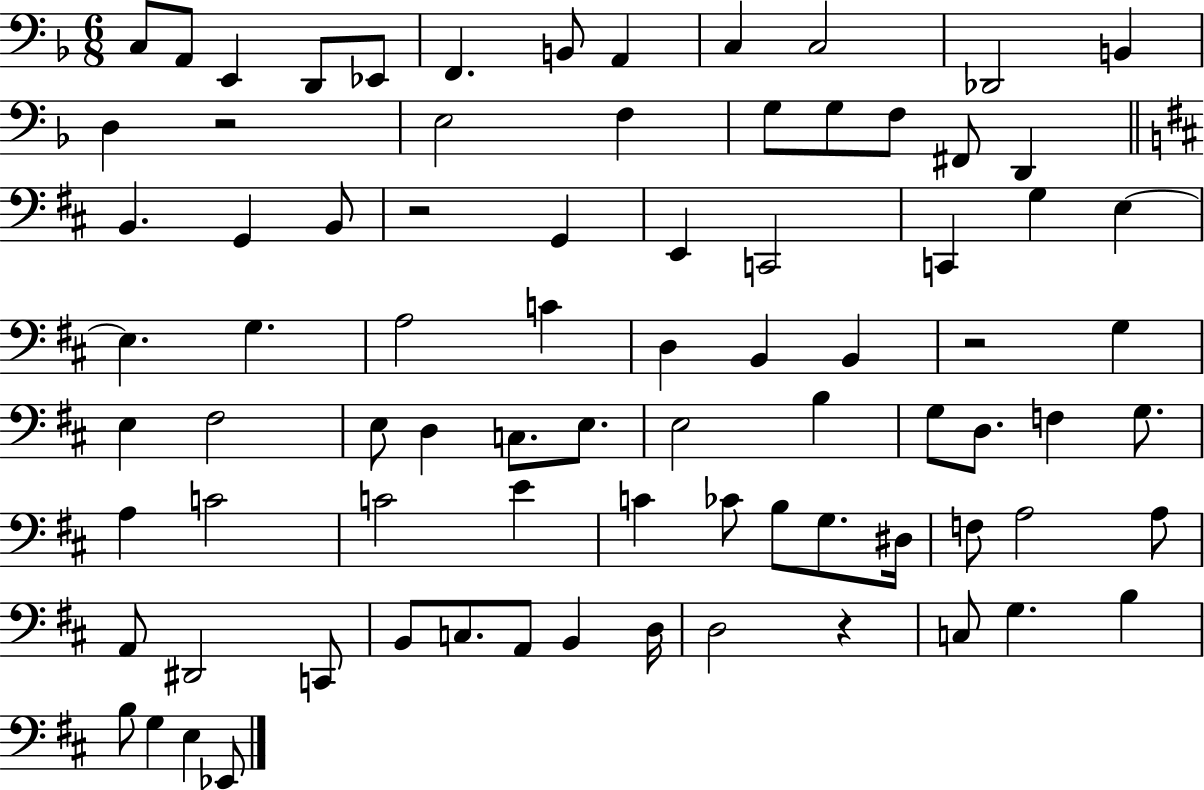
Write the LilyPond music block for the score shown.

{
  \clef bass
  \numericTimeSignature
  \time 6/8
  \key f \major
  c8 a,8 e,4 d,8 ees,8 | f,4. b,8 a,4 | c4 c2 | des,2 b,4 | \break d4 r2 | e2 f4 | g8 g8 f8 fis,8 d,4 | \bar "||" \break \key d \major b,4. g,4 b,8 | r2 g,4 | e,4 c,2 | c,4 g4 e4~ | \break e4. g4. | a2 c'4 | d4 b,4 b,4 | r2 g4 | \break e4 fis2 | e8 d4 c8. e8. | e2 b4 | g8 d8. f4 g8. | \break a4 c'2 | c'2 e'4 | c'4 ces'8 b8 g8. dis16 | f8 a2 a8 | \break a,8 dis,2 c,8 | b,8 c8. a,8 b,4 d16 | d2 r4 | c8 g4. b4 | \break b8 g4 e4 ees,8 | \bar "|."
}